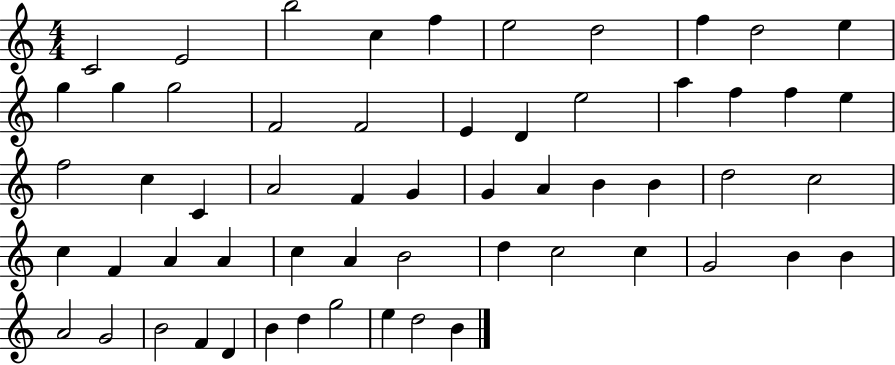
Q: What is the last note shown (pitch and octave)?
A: B4